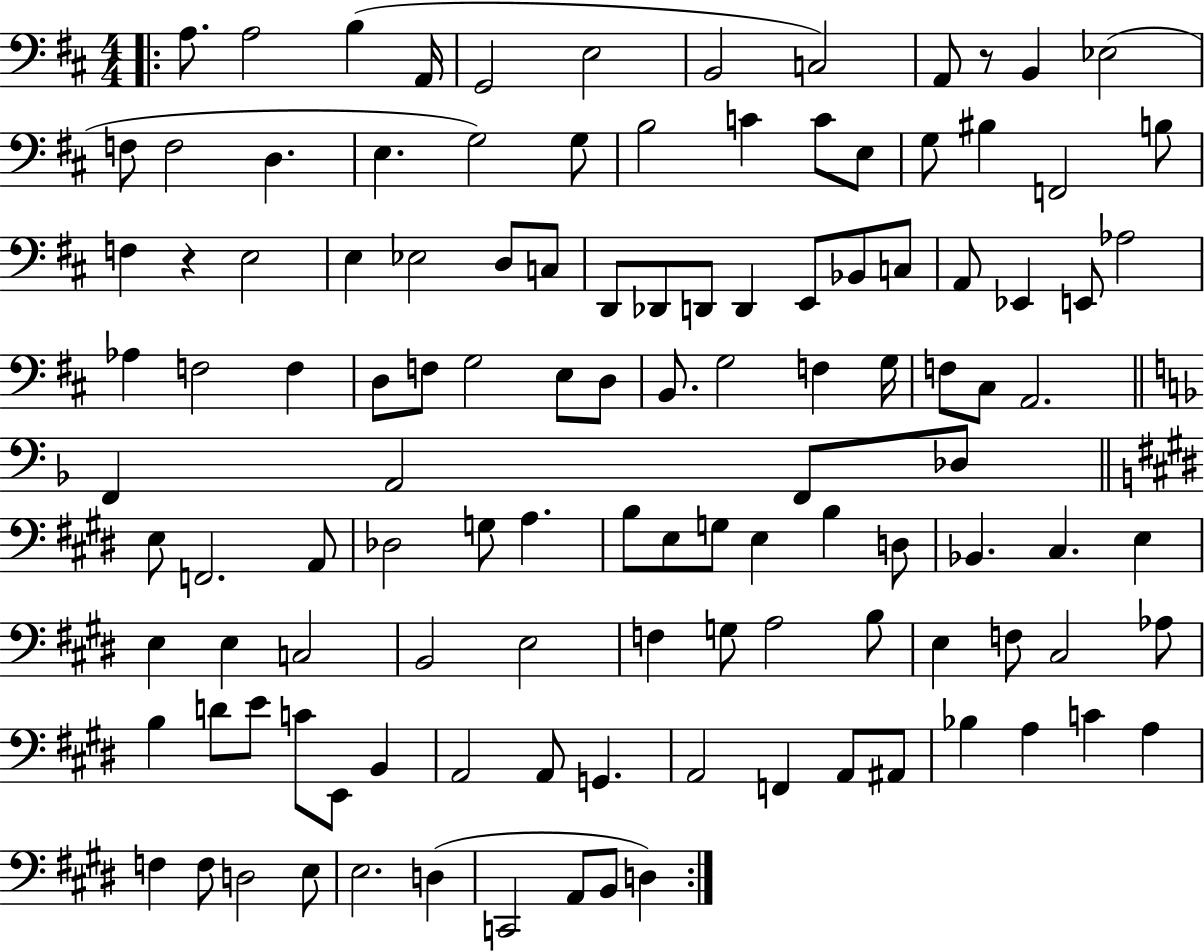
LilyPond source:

{
  \clef bass
  \numericTimeSignature
  \time 4/4
  \key d \major
  \repeat volta 2 { \bar ".|:" a8. a2 b4( a,16 | g,2 e2 | b,2 c2) | a,8 r8 b,4 ees2( | \break f8 f2 d4. | e4. g2) g8 | b2 c'4 c'8 e8 | g8 bis4 f,2 b8 | \break f4 r4 e2 | e4 ees2 d8 c8 | d,8 des,8 d,8 d,4 e,8 bes,8 c8 | a,8 ees,4 e,8 aes2 | \break aes4 f2 f4 | d8 f8 g2 e8 d8 | b,8. g2 f4 g16 | f8 cis8 a,2. | \break \bar "||" \break \key d \minor f,4 a,2 f,8 des8 | \bar "||" \break \key e \major e8 f,2. a,8 | des2 g8 a4. | b8 e8 g8 e4 b4 d8 | bes,4. cis4. e4 | \break e4 e4 c2 | b,2 e2 | f4 g8 a2 b8 | e4 f8 cis2 aes8 | \break b4 d'8 e'8 c'8 e,8 b,4 | a,2 a,8 g,4. | a,2 f,4 a,8 ais,8 | bes4 a4 c'4 a4 | \break f4 f8 d2 e8 | e2. d4( | c,2 a,8 b,8 d4) | }
}